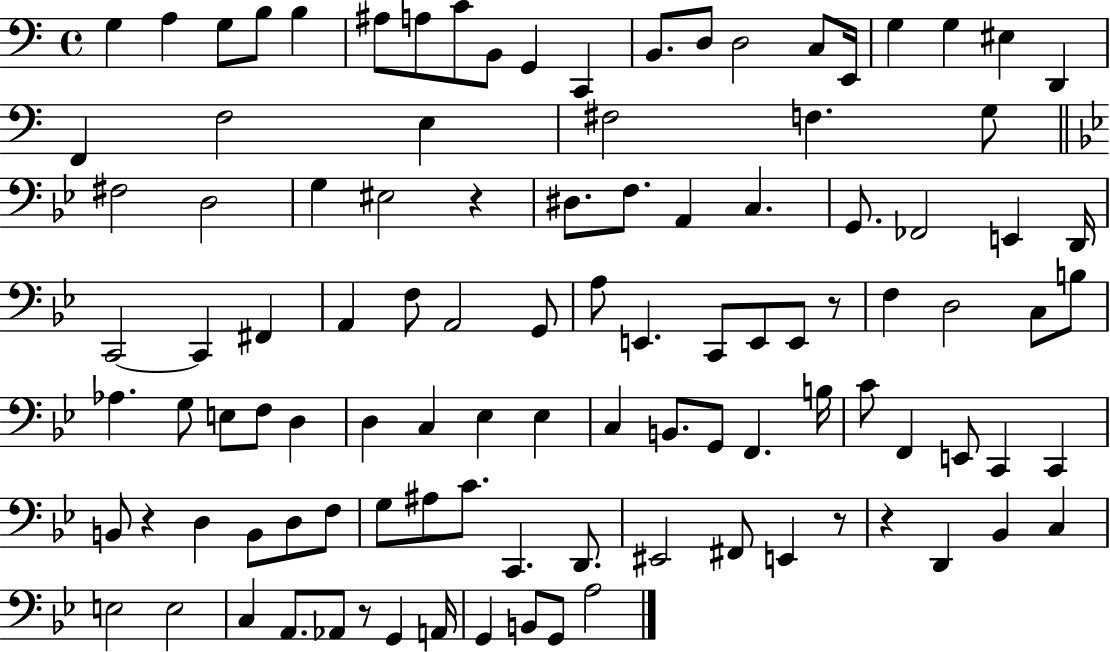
X:1
T:
M:C
L:1/8
K:C clef=bass
G,2 A,2 G, B, B,2 | ^A, =A, C B,, G,,2 C,,2 | B,,3/2 D, D,4 C, E,,/2 | G,2 G,2 ^E,2 D,,2 |
F,,2 F,4 E,2 | ^F,4 =F,3 G, ||
K:Bb clef=bass
^F,4 D,4 | G,2 ^E,4 z2 | ^D,3/2 F,3/2 A,,2 C,3 | G,,3/2 _F,,4 =E,,2 D,,/2 |
C,,4- C,,2 ^F,,2 | A,,2 F, A,,4 G,, | A, =E,,3 C,, =E,, =E,, z | F,2 D,4 C, =B, |
_A,3 G, =E, F, D,2 | D,2 C,2 E,2 E,2 | C,2 =B,,3/2 G,, F,,3 =B,/2 | C F,,2 =E,, C,,2 C,,2 |
=B,, z2 D,2 =B,, D, F, | G, ^A, C3/2 C,,3 D,,3/2 | ^E,,4 ^F,, =E,,2 z | z2 D,,2 B,,2 C,2 |
=E,4 =E,4 | C,2 A,,3/2 _A,, z G,,2 =A,,/2 | G,,2 =B,, G,, A,4 |]